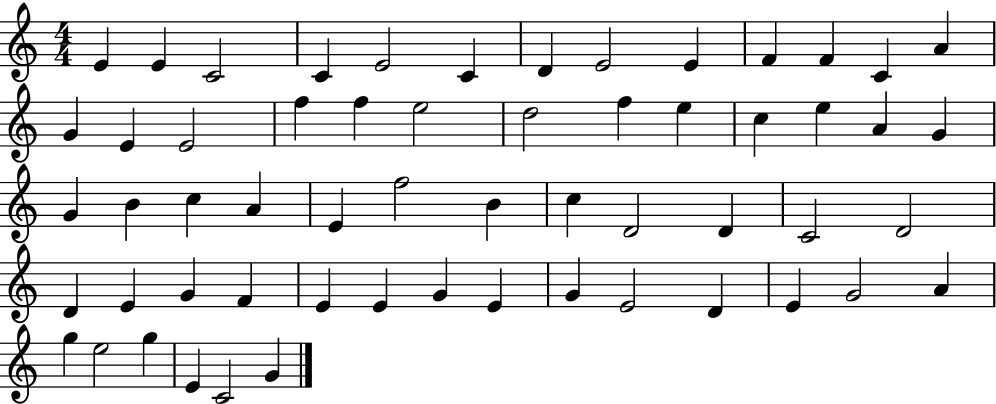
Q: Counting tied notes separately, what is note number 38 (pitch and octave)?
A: D4